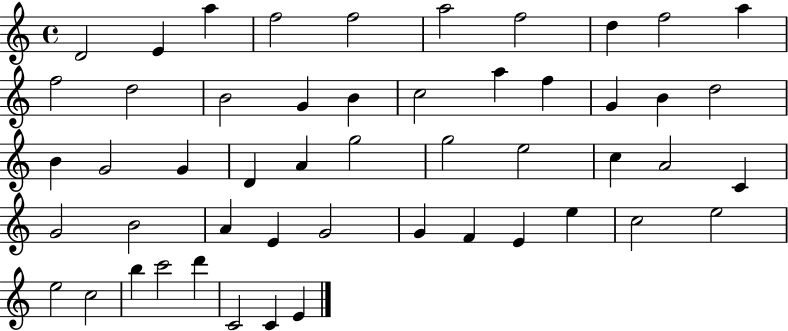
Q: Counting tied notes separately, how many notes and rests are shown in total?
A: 51